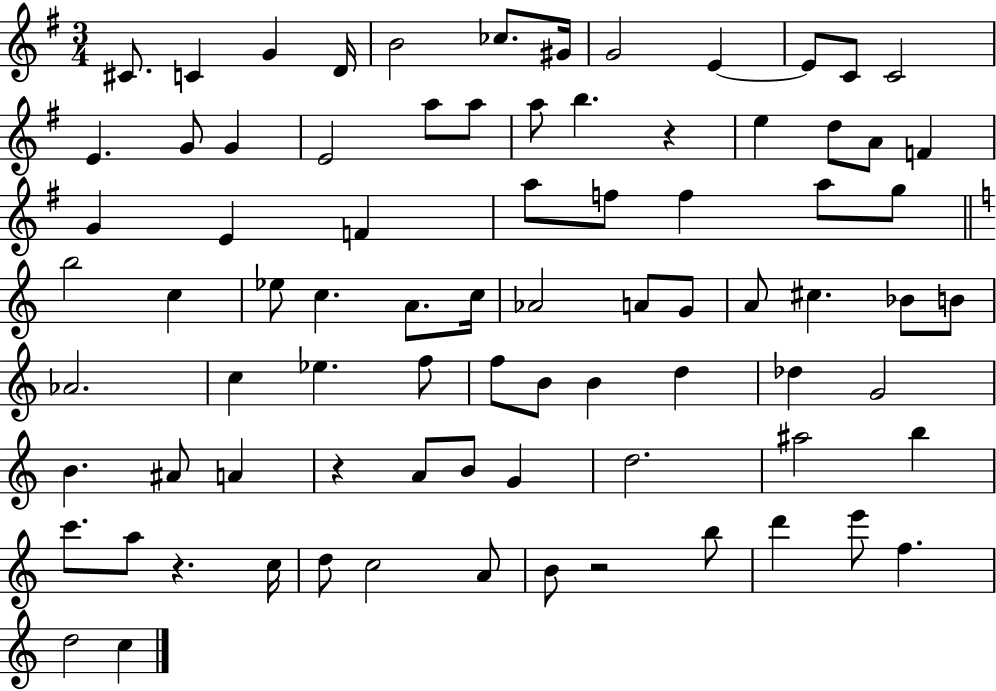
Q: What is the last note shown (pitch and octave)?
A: C5